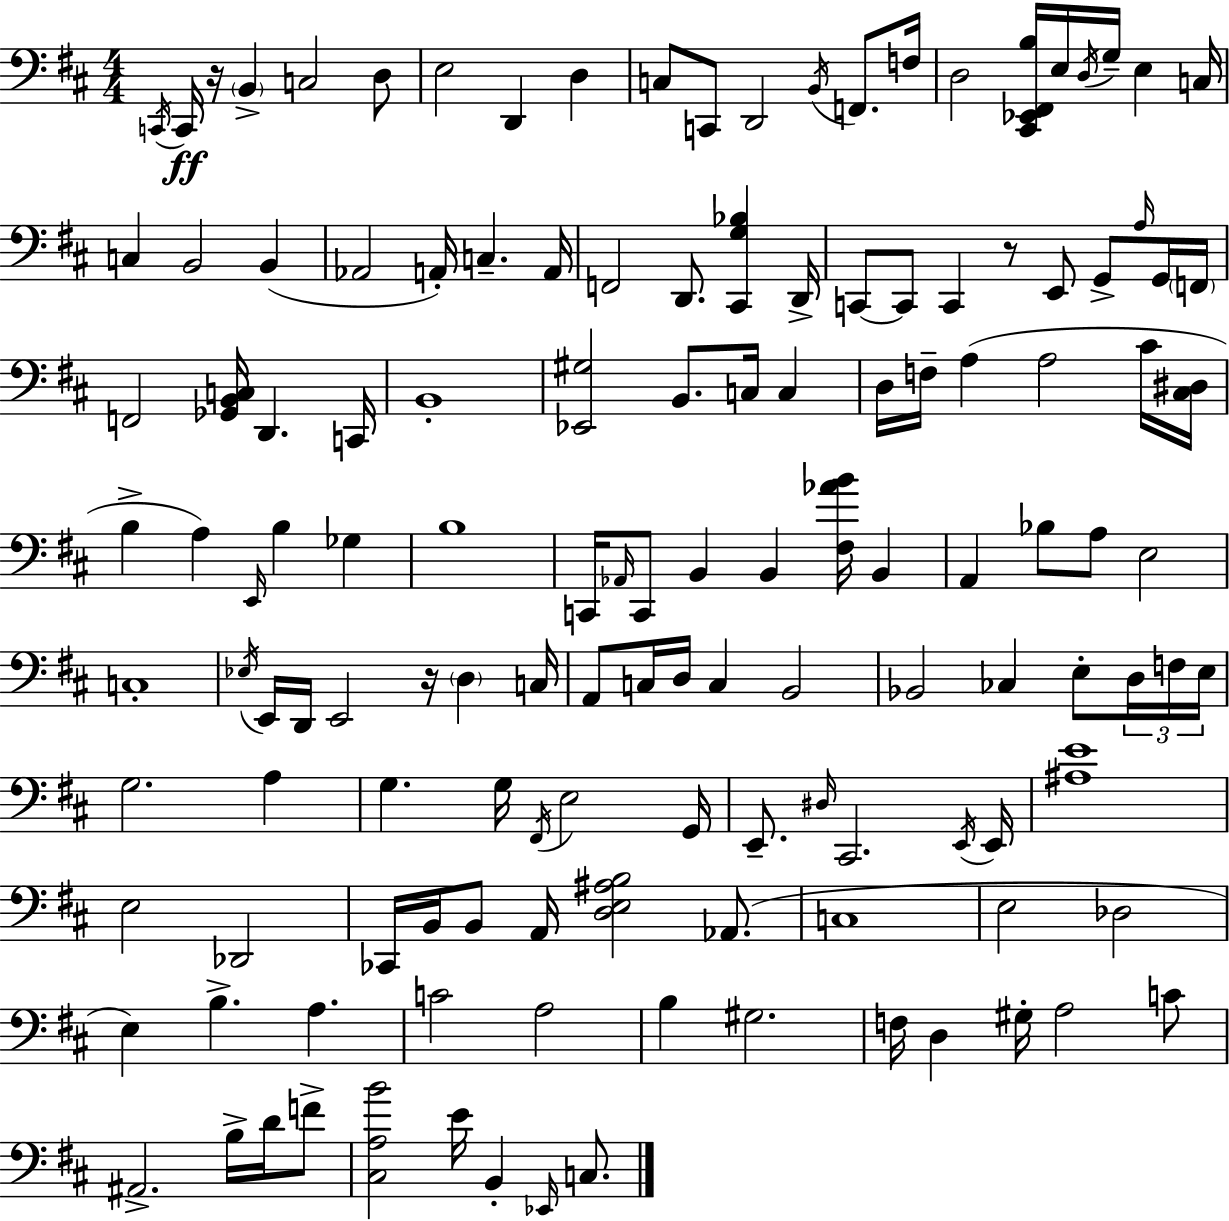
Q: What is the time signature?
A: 4/4